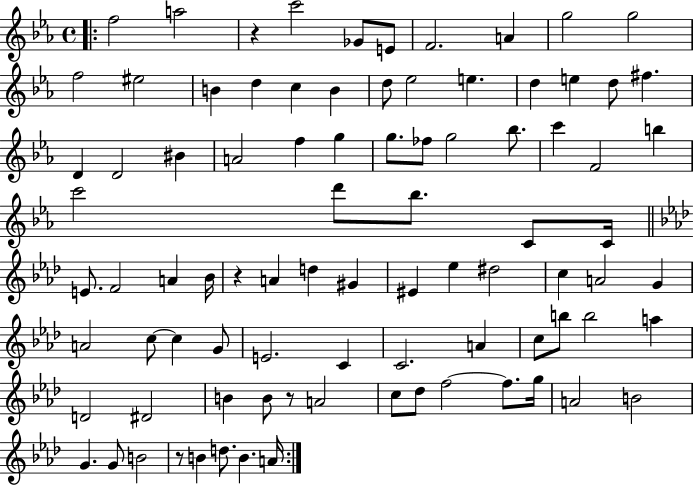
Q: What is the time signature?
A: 4/4